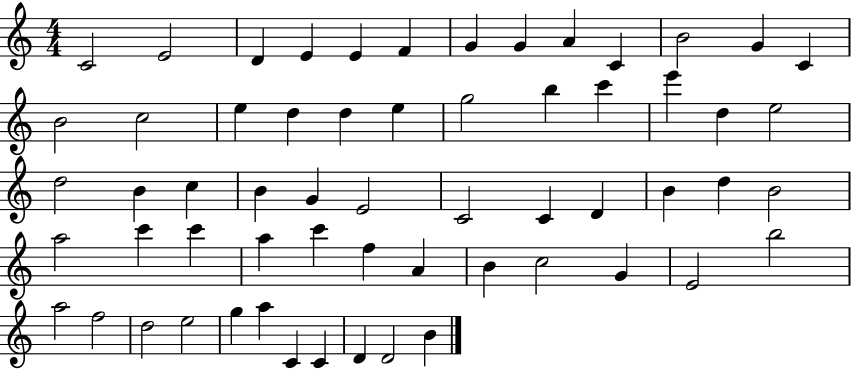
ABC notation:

X:1
T:
M:4/4
L:1/8
K:C
C4 E4 | D2 E2 E2 F2 | G2 G2 A2 C2 | B4 G2 C2 |
B4 c4 | e2 d2 d2 e2 | g4 b2 c'2 | e'2 d2 e4 |
d4 B2 c2 | B2 G2 E4 | C4 C2 D2 | B2 d2 B4 |
a4 c'2 c'2 | a2 c'2 f2 A2 | B2 c4 G2 | E4 b4 |
a4 f4 | d4 e4 | g2 a2 C2 C2 | D2 D4 B2 |]